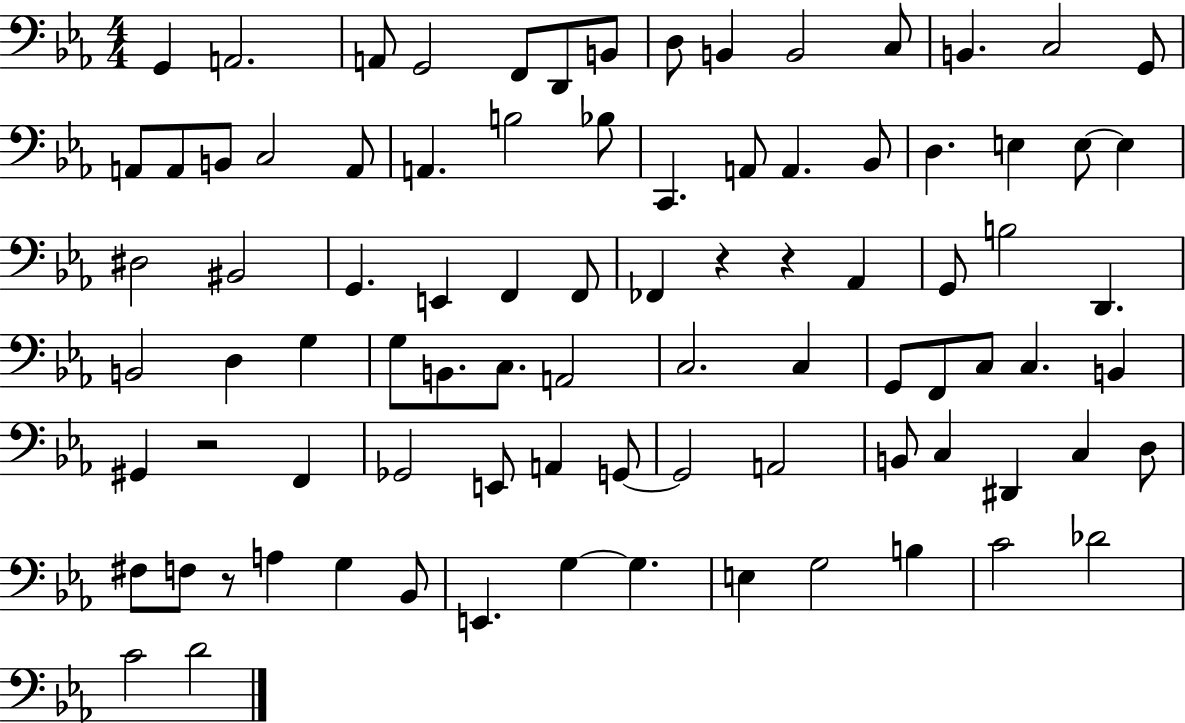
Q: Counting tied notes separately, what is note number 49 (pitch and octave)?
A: C3